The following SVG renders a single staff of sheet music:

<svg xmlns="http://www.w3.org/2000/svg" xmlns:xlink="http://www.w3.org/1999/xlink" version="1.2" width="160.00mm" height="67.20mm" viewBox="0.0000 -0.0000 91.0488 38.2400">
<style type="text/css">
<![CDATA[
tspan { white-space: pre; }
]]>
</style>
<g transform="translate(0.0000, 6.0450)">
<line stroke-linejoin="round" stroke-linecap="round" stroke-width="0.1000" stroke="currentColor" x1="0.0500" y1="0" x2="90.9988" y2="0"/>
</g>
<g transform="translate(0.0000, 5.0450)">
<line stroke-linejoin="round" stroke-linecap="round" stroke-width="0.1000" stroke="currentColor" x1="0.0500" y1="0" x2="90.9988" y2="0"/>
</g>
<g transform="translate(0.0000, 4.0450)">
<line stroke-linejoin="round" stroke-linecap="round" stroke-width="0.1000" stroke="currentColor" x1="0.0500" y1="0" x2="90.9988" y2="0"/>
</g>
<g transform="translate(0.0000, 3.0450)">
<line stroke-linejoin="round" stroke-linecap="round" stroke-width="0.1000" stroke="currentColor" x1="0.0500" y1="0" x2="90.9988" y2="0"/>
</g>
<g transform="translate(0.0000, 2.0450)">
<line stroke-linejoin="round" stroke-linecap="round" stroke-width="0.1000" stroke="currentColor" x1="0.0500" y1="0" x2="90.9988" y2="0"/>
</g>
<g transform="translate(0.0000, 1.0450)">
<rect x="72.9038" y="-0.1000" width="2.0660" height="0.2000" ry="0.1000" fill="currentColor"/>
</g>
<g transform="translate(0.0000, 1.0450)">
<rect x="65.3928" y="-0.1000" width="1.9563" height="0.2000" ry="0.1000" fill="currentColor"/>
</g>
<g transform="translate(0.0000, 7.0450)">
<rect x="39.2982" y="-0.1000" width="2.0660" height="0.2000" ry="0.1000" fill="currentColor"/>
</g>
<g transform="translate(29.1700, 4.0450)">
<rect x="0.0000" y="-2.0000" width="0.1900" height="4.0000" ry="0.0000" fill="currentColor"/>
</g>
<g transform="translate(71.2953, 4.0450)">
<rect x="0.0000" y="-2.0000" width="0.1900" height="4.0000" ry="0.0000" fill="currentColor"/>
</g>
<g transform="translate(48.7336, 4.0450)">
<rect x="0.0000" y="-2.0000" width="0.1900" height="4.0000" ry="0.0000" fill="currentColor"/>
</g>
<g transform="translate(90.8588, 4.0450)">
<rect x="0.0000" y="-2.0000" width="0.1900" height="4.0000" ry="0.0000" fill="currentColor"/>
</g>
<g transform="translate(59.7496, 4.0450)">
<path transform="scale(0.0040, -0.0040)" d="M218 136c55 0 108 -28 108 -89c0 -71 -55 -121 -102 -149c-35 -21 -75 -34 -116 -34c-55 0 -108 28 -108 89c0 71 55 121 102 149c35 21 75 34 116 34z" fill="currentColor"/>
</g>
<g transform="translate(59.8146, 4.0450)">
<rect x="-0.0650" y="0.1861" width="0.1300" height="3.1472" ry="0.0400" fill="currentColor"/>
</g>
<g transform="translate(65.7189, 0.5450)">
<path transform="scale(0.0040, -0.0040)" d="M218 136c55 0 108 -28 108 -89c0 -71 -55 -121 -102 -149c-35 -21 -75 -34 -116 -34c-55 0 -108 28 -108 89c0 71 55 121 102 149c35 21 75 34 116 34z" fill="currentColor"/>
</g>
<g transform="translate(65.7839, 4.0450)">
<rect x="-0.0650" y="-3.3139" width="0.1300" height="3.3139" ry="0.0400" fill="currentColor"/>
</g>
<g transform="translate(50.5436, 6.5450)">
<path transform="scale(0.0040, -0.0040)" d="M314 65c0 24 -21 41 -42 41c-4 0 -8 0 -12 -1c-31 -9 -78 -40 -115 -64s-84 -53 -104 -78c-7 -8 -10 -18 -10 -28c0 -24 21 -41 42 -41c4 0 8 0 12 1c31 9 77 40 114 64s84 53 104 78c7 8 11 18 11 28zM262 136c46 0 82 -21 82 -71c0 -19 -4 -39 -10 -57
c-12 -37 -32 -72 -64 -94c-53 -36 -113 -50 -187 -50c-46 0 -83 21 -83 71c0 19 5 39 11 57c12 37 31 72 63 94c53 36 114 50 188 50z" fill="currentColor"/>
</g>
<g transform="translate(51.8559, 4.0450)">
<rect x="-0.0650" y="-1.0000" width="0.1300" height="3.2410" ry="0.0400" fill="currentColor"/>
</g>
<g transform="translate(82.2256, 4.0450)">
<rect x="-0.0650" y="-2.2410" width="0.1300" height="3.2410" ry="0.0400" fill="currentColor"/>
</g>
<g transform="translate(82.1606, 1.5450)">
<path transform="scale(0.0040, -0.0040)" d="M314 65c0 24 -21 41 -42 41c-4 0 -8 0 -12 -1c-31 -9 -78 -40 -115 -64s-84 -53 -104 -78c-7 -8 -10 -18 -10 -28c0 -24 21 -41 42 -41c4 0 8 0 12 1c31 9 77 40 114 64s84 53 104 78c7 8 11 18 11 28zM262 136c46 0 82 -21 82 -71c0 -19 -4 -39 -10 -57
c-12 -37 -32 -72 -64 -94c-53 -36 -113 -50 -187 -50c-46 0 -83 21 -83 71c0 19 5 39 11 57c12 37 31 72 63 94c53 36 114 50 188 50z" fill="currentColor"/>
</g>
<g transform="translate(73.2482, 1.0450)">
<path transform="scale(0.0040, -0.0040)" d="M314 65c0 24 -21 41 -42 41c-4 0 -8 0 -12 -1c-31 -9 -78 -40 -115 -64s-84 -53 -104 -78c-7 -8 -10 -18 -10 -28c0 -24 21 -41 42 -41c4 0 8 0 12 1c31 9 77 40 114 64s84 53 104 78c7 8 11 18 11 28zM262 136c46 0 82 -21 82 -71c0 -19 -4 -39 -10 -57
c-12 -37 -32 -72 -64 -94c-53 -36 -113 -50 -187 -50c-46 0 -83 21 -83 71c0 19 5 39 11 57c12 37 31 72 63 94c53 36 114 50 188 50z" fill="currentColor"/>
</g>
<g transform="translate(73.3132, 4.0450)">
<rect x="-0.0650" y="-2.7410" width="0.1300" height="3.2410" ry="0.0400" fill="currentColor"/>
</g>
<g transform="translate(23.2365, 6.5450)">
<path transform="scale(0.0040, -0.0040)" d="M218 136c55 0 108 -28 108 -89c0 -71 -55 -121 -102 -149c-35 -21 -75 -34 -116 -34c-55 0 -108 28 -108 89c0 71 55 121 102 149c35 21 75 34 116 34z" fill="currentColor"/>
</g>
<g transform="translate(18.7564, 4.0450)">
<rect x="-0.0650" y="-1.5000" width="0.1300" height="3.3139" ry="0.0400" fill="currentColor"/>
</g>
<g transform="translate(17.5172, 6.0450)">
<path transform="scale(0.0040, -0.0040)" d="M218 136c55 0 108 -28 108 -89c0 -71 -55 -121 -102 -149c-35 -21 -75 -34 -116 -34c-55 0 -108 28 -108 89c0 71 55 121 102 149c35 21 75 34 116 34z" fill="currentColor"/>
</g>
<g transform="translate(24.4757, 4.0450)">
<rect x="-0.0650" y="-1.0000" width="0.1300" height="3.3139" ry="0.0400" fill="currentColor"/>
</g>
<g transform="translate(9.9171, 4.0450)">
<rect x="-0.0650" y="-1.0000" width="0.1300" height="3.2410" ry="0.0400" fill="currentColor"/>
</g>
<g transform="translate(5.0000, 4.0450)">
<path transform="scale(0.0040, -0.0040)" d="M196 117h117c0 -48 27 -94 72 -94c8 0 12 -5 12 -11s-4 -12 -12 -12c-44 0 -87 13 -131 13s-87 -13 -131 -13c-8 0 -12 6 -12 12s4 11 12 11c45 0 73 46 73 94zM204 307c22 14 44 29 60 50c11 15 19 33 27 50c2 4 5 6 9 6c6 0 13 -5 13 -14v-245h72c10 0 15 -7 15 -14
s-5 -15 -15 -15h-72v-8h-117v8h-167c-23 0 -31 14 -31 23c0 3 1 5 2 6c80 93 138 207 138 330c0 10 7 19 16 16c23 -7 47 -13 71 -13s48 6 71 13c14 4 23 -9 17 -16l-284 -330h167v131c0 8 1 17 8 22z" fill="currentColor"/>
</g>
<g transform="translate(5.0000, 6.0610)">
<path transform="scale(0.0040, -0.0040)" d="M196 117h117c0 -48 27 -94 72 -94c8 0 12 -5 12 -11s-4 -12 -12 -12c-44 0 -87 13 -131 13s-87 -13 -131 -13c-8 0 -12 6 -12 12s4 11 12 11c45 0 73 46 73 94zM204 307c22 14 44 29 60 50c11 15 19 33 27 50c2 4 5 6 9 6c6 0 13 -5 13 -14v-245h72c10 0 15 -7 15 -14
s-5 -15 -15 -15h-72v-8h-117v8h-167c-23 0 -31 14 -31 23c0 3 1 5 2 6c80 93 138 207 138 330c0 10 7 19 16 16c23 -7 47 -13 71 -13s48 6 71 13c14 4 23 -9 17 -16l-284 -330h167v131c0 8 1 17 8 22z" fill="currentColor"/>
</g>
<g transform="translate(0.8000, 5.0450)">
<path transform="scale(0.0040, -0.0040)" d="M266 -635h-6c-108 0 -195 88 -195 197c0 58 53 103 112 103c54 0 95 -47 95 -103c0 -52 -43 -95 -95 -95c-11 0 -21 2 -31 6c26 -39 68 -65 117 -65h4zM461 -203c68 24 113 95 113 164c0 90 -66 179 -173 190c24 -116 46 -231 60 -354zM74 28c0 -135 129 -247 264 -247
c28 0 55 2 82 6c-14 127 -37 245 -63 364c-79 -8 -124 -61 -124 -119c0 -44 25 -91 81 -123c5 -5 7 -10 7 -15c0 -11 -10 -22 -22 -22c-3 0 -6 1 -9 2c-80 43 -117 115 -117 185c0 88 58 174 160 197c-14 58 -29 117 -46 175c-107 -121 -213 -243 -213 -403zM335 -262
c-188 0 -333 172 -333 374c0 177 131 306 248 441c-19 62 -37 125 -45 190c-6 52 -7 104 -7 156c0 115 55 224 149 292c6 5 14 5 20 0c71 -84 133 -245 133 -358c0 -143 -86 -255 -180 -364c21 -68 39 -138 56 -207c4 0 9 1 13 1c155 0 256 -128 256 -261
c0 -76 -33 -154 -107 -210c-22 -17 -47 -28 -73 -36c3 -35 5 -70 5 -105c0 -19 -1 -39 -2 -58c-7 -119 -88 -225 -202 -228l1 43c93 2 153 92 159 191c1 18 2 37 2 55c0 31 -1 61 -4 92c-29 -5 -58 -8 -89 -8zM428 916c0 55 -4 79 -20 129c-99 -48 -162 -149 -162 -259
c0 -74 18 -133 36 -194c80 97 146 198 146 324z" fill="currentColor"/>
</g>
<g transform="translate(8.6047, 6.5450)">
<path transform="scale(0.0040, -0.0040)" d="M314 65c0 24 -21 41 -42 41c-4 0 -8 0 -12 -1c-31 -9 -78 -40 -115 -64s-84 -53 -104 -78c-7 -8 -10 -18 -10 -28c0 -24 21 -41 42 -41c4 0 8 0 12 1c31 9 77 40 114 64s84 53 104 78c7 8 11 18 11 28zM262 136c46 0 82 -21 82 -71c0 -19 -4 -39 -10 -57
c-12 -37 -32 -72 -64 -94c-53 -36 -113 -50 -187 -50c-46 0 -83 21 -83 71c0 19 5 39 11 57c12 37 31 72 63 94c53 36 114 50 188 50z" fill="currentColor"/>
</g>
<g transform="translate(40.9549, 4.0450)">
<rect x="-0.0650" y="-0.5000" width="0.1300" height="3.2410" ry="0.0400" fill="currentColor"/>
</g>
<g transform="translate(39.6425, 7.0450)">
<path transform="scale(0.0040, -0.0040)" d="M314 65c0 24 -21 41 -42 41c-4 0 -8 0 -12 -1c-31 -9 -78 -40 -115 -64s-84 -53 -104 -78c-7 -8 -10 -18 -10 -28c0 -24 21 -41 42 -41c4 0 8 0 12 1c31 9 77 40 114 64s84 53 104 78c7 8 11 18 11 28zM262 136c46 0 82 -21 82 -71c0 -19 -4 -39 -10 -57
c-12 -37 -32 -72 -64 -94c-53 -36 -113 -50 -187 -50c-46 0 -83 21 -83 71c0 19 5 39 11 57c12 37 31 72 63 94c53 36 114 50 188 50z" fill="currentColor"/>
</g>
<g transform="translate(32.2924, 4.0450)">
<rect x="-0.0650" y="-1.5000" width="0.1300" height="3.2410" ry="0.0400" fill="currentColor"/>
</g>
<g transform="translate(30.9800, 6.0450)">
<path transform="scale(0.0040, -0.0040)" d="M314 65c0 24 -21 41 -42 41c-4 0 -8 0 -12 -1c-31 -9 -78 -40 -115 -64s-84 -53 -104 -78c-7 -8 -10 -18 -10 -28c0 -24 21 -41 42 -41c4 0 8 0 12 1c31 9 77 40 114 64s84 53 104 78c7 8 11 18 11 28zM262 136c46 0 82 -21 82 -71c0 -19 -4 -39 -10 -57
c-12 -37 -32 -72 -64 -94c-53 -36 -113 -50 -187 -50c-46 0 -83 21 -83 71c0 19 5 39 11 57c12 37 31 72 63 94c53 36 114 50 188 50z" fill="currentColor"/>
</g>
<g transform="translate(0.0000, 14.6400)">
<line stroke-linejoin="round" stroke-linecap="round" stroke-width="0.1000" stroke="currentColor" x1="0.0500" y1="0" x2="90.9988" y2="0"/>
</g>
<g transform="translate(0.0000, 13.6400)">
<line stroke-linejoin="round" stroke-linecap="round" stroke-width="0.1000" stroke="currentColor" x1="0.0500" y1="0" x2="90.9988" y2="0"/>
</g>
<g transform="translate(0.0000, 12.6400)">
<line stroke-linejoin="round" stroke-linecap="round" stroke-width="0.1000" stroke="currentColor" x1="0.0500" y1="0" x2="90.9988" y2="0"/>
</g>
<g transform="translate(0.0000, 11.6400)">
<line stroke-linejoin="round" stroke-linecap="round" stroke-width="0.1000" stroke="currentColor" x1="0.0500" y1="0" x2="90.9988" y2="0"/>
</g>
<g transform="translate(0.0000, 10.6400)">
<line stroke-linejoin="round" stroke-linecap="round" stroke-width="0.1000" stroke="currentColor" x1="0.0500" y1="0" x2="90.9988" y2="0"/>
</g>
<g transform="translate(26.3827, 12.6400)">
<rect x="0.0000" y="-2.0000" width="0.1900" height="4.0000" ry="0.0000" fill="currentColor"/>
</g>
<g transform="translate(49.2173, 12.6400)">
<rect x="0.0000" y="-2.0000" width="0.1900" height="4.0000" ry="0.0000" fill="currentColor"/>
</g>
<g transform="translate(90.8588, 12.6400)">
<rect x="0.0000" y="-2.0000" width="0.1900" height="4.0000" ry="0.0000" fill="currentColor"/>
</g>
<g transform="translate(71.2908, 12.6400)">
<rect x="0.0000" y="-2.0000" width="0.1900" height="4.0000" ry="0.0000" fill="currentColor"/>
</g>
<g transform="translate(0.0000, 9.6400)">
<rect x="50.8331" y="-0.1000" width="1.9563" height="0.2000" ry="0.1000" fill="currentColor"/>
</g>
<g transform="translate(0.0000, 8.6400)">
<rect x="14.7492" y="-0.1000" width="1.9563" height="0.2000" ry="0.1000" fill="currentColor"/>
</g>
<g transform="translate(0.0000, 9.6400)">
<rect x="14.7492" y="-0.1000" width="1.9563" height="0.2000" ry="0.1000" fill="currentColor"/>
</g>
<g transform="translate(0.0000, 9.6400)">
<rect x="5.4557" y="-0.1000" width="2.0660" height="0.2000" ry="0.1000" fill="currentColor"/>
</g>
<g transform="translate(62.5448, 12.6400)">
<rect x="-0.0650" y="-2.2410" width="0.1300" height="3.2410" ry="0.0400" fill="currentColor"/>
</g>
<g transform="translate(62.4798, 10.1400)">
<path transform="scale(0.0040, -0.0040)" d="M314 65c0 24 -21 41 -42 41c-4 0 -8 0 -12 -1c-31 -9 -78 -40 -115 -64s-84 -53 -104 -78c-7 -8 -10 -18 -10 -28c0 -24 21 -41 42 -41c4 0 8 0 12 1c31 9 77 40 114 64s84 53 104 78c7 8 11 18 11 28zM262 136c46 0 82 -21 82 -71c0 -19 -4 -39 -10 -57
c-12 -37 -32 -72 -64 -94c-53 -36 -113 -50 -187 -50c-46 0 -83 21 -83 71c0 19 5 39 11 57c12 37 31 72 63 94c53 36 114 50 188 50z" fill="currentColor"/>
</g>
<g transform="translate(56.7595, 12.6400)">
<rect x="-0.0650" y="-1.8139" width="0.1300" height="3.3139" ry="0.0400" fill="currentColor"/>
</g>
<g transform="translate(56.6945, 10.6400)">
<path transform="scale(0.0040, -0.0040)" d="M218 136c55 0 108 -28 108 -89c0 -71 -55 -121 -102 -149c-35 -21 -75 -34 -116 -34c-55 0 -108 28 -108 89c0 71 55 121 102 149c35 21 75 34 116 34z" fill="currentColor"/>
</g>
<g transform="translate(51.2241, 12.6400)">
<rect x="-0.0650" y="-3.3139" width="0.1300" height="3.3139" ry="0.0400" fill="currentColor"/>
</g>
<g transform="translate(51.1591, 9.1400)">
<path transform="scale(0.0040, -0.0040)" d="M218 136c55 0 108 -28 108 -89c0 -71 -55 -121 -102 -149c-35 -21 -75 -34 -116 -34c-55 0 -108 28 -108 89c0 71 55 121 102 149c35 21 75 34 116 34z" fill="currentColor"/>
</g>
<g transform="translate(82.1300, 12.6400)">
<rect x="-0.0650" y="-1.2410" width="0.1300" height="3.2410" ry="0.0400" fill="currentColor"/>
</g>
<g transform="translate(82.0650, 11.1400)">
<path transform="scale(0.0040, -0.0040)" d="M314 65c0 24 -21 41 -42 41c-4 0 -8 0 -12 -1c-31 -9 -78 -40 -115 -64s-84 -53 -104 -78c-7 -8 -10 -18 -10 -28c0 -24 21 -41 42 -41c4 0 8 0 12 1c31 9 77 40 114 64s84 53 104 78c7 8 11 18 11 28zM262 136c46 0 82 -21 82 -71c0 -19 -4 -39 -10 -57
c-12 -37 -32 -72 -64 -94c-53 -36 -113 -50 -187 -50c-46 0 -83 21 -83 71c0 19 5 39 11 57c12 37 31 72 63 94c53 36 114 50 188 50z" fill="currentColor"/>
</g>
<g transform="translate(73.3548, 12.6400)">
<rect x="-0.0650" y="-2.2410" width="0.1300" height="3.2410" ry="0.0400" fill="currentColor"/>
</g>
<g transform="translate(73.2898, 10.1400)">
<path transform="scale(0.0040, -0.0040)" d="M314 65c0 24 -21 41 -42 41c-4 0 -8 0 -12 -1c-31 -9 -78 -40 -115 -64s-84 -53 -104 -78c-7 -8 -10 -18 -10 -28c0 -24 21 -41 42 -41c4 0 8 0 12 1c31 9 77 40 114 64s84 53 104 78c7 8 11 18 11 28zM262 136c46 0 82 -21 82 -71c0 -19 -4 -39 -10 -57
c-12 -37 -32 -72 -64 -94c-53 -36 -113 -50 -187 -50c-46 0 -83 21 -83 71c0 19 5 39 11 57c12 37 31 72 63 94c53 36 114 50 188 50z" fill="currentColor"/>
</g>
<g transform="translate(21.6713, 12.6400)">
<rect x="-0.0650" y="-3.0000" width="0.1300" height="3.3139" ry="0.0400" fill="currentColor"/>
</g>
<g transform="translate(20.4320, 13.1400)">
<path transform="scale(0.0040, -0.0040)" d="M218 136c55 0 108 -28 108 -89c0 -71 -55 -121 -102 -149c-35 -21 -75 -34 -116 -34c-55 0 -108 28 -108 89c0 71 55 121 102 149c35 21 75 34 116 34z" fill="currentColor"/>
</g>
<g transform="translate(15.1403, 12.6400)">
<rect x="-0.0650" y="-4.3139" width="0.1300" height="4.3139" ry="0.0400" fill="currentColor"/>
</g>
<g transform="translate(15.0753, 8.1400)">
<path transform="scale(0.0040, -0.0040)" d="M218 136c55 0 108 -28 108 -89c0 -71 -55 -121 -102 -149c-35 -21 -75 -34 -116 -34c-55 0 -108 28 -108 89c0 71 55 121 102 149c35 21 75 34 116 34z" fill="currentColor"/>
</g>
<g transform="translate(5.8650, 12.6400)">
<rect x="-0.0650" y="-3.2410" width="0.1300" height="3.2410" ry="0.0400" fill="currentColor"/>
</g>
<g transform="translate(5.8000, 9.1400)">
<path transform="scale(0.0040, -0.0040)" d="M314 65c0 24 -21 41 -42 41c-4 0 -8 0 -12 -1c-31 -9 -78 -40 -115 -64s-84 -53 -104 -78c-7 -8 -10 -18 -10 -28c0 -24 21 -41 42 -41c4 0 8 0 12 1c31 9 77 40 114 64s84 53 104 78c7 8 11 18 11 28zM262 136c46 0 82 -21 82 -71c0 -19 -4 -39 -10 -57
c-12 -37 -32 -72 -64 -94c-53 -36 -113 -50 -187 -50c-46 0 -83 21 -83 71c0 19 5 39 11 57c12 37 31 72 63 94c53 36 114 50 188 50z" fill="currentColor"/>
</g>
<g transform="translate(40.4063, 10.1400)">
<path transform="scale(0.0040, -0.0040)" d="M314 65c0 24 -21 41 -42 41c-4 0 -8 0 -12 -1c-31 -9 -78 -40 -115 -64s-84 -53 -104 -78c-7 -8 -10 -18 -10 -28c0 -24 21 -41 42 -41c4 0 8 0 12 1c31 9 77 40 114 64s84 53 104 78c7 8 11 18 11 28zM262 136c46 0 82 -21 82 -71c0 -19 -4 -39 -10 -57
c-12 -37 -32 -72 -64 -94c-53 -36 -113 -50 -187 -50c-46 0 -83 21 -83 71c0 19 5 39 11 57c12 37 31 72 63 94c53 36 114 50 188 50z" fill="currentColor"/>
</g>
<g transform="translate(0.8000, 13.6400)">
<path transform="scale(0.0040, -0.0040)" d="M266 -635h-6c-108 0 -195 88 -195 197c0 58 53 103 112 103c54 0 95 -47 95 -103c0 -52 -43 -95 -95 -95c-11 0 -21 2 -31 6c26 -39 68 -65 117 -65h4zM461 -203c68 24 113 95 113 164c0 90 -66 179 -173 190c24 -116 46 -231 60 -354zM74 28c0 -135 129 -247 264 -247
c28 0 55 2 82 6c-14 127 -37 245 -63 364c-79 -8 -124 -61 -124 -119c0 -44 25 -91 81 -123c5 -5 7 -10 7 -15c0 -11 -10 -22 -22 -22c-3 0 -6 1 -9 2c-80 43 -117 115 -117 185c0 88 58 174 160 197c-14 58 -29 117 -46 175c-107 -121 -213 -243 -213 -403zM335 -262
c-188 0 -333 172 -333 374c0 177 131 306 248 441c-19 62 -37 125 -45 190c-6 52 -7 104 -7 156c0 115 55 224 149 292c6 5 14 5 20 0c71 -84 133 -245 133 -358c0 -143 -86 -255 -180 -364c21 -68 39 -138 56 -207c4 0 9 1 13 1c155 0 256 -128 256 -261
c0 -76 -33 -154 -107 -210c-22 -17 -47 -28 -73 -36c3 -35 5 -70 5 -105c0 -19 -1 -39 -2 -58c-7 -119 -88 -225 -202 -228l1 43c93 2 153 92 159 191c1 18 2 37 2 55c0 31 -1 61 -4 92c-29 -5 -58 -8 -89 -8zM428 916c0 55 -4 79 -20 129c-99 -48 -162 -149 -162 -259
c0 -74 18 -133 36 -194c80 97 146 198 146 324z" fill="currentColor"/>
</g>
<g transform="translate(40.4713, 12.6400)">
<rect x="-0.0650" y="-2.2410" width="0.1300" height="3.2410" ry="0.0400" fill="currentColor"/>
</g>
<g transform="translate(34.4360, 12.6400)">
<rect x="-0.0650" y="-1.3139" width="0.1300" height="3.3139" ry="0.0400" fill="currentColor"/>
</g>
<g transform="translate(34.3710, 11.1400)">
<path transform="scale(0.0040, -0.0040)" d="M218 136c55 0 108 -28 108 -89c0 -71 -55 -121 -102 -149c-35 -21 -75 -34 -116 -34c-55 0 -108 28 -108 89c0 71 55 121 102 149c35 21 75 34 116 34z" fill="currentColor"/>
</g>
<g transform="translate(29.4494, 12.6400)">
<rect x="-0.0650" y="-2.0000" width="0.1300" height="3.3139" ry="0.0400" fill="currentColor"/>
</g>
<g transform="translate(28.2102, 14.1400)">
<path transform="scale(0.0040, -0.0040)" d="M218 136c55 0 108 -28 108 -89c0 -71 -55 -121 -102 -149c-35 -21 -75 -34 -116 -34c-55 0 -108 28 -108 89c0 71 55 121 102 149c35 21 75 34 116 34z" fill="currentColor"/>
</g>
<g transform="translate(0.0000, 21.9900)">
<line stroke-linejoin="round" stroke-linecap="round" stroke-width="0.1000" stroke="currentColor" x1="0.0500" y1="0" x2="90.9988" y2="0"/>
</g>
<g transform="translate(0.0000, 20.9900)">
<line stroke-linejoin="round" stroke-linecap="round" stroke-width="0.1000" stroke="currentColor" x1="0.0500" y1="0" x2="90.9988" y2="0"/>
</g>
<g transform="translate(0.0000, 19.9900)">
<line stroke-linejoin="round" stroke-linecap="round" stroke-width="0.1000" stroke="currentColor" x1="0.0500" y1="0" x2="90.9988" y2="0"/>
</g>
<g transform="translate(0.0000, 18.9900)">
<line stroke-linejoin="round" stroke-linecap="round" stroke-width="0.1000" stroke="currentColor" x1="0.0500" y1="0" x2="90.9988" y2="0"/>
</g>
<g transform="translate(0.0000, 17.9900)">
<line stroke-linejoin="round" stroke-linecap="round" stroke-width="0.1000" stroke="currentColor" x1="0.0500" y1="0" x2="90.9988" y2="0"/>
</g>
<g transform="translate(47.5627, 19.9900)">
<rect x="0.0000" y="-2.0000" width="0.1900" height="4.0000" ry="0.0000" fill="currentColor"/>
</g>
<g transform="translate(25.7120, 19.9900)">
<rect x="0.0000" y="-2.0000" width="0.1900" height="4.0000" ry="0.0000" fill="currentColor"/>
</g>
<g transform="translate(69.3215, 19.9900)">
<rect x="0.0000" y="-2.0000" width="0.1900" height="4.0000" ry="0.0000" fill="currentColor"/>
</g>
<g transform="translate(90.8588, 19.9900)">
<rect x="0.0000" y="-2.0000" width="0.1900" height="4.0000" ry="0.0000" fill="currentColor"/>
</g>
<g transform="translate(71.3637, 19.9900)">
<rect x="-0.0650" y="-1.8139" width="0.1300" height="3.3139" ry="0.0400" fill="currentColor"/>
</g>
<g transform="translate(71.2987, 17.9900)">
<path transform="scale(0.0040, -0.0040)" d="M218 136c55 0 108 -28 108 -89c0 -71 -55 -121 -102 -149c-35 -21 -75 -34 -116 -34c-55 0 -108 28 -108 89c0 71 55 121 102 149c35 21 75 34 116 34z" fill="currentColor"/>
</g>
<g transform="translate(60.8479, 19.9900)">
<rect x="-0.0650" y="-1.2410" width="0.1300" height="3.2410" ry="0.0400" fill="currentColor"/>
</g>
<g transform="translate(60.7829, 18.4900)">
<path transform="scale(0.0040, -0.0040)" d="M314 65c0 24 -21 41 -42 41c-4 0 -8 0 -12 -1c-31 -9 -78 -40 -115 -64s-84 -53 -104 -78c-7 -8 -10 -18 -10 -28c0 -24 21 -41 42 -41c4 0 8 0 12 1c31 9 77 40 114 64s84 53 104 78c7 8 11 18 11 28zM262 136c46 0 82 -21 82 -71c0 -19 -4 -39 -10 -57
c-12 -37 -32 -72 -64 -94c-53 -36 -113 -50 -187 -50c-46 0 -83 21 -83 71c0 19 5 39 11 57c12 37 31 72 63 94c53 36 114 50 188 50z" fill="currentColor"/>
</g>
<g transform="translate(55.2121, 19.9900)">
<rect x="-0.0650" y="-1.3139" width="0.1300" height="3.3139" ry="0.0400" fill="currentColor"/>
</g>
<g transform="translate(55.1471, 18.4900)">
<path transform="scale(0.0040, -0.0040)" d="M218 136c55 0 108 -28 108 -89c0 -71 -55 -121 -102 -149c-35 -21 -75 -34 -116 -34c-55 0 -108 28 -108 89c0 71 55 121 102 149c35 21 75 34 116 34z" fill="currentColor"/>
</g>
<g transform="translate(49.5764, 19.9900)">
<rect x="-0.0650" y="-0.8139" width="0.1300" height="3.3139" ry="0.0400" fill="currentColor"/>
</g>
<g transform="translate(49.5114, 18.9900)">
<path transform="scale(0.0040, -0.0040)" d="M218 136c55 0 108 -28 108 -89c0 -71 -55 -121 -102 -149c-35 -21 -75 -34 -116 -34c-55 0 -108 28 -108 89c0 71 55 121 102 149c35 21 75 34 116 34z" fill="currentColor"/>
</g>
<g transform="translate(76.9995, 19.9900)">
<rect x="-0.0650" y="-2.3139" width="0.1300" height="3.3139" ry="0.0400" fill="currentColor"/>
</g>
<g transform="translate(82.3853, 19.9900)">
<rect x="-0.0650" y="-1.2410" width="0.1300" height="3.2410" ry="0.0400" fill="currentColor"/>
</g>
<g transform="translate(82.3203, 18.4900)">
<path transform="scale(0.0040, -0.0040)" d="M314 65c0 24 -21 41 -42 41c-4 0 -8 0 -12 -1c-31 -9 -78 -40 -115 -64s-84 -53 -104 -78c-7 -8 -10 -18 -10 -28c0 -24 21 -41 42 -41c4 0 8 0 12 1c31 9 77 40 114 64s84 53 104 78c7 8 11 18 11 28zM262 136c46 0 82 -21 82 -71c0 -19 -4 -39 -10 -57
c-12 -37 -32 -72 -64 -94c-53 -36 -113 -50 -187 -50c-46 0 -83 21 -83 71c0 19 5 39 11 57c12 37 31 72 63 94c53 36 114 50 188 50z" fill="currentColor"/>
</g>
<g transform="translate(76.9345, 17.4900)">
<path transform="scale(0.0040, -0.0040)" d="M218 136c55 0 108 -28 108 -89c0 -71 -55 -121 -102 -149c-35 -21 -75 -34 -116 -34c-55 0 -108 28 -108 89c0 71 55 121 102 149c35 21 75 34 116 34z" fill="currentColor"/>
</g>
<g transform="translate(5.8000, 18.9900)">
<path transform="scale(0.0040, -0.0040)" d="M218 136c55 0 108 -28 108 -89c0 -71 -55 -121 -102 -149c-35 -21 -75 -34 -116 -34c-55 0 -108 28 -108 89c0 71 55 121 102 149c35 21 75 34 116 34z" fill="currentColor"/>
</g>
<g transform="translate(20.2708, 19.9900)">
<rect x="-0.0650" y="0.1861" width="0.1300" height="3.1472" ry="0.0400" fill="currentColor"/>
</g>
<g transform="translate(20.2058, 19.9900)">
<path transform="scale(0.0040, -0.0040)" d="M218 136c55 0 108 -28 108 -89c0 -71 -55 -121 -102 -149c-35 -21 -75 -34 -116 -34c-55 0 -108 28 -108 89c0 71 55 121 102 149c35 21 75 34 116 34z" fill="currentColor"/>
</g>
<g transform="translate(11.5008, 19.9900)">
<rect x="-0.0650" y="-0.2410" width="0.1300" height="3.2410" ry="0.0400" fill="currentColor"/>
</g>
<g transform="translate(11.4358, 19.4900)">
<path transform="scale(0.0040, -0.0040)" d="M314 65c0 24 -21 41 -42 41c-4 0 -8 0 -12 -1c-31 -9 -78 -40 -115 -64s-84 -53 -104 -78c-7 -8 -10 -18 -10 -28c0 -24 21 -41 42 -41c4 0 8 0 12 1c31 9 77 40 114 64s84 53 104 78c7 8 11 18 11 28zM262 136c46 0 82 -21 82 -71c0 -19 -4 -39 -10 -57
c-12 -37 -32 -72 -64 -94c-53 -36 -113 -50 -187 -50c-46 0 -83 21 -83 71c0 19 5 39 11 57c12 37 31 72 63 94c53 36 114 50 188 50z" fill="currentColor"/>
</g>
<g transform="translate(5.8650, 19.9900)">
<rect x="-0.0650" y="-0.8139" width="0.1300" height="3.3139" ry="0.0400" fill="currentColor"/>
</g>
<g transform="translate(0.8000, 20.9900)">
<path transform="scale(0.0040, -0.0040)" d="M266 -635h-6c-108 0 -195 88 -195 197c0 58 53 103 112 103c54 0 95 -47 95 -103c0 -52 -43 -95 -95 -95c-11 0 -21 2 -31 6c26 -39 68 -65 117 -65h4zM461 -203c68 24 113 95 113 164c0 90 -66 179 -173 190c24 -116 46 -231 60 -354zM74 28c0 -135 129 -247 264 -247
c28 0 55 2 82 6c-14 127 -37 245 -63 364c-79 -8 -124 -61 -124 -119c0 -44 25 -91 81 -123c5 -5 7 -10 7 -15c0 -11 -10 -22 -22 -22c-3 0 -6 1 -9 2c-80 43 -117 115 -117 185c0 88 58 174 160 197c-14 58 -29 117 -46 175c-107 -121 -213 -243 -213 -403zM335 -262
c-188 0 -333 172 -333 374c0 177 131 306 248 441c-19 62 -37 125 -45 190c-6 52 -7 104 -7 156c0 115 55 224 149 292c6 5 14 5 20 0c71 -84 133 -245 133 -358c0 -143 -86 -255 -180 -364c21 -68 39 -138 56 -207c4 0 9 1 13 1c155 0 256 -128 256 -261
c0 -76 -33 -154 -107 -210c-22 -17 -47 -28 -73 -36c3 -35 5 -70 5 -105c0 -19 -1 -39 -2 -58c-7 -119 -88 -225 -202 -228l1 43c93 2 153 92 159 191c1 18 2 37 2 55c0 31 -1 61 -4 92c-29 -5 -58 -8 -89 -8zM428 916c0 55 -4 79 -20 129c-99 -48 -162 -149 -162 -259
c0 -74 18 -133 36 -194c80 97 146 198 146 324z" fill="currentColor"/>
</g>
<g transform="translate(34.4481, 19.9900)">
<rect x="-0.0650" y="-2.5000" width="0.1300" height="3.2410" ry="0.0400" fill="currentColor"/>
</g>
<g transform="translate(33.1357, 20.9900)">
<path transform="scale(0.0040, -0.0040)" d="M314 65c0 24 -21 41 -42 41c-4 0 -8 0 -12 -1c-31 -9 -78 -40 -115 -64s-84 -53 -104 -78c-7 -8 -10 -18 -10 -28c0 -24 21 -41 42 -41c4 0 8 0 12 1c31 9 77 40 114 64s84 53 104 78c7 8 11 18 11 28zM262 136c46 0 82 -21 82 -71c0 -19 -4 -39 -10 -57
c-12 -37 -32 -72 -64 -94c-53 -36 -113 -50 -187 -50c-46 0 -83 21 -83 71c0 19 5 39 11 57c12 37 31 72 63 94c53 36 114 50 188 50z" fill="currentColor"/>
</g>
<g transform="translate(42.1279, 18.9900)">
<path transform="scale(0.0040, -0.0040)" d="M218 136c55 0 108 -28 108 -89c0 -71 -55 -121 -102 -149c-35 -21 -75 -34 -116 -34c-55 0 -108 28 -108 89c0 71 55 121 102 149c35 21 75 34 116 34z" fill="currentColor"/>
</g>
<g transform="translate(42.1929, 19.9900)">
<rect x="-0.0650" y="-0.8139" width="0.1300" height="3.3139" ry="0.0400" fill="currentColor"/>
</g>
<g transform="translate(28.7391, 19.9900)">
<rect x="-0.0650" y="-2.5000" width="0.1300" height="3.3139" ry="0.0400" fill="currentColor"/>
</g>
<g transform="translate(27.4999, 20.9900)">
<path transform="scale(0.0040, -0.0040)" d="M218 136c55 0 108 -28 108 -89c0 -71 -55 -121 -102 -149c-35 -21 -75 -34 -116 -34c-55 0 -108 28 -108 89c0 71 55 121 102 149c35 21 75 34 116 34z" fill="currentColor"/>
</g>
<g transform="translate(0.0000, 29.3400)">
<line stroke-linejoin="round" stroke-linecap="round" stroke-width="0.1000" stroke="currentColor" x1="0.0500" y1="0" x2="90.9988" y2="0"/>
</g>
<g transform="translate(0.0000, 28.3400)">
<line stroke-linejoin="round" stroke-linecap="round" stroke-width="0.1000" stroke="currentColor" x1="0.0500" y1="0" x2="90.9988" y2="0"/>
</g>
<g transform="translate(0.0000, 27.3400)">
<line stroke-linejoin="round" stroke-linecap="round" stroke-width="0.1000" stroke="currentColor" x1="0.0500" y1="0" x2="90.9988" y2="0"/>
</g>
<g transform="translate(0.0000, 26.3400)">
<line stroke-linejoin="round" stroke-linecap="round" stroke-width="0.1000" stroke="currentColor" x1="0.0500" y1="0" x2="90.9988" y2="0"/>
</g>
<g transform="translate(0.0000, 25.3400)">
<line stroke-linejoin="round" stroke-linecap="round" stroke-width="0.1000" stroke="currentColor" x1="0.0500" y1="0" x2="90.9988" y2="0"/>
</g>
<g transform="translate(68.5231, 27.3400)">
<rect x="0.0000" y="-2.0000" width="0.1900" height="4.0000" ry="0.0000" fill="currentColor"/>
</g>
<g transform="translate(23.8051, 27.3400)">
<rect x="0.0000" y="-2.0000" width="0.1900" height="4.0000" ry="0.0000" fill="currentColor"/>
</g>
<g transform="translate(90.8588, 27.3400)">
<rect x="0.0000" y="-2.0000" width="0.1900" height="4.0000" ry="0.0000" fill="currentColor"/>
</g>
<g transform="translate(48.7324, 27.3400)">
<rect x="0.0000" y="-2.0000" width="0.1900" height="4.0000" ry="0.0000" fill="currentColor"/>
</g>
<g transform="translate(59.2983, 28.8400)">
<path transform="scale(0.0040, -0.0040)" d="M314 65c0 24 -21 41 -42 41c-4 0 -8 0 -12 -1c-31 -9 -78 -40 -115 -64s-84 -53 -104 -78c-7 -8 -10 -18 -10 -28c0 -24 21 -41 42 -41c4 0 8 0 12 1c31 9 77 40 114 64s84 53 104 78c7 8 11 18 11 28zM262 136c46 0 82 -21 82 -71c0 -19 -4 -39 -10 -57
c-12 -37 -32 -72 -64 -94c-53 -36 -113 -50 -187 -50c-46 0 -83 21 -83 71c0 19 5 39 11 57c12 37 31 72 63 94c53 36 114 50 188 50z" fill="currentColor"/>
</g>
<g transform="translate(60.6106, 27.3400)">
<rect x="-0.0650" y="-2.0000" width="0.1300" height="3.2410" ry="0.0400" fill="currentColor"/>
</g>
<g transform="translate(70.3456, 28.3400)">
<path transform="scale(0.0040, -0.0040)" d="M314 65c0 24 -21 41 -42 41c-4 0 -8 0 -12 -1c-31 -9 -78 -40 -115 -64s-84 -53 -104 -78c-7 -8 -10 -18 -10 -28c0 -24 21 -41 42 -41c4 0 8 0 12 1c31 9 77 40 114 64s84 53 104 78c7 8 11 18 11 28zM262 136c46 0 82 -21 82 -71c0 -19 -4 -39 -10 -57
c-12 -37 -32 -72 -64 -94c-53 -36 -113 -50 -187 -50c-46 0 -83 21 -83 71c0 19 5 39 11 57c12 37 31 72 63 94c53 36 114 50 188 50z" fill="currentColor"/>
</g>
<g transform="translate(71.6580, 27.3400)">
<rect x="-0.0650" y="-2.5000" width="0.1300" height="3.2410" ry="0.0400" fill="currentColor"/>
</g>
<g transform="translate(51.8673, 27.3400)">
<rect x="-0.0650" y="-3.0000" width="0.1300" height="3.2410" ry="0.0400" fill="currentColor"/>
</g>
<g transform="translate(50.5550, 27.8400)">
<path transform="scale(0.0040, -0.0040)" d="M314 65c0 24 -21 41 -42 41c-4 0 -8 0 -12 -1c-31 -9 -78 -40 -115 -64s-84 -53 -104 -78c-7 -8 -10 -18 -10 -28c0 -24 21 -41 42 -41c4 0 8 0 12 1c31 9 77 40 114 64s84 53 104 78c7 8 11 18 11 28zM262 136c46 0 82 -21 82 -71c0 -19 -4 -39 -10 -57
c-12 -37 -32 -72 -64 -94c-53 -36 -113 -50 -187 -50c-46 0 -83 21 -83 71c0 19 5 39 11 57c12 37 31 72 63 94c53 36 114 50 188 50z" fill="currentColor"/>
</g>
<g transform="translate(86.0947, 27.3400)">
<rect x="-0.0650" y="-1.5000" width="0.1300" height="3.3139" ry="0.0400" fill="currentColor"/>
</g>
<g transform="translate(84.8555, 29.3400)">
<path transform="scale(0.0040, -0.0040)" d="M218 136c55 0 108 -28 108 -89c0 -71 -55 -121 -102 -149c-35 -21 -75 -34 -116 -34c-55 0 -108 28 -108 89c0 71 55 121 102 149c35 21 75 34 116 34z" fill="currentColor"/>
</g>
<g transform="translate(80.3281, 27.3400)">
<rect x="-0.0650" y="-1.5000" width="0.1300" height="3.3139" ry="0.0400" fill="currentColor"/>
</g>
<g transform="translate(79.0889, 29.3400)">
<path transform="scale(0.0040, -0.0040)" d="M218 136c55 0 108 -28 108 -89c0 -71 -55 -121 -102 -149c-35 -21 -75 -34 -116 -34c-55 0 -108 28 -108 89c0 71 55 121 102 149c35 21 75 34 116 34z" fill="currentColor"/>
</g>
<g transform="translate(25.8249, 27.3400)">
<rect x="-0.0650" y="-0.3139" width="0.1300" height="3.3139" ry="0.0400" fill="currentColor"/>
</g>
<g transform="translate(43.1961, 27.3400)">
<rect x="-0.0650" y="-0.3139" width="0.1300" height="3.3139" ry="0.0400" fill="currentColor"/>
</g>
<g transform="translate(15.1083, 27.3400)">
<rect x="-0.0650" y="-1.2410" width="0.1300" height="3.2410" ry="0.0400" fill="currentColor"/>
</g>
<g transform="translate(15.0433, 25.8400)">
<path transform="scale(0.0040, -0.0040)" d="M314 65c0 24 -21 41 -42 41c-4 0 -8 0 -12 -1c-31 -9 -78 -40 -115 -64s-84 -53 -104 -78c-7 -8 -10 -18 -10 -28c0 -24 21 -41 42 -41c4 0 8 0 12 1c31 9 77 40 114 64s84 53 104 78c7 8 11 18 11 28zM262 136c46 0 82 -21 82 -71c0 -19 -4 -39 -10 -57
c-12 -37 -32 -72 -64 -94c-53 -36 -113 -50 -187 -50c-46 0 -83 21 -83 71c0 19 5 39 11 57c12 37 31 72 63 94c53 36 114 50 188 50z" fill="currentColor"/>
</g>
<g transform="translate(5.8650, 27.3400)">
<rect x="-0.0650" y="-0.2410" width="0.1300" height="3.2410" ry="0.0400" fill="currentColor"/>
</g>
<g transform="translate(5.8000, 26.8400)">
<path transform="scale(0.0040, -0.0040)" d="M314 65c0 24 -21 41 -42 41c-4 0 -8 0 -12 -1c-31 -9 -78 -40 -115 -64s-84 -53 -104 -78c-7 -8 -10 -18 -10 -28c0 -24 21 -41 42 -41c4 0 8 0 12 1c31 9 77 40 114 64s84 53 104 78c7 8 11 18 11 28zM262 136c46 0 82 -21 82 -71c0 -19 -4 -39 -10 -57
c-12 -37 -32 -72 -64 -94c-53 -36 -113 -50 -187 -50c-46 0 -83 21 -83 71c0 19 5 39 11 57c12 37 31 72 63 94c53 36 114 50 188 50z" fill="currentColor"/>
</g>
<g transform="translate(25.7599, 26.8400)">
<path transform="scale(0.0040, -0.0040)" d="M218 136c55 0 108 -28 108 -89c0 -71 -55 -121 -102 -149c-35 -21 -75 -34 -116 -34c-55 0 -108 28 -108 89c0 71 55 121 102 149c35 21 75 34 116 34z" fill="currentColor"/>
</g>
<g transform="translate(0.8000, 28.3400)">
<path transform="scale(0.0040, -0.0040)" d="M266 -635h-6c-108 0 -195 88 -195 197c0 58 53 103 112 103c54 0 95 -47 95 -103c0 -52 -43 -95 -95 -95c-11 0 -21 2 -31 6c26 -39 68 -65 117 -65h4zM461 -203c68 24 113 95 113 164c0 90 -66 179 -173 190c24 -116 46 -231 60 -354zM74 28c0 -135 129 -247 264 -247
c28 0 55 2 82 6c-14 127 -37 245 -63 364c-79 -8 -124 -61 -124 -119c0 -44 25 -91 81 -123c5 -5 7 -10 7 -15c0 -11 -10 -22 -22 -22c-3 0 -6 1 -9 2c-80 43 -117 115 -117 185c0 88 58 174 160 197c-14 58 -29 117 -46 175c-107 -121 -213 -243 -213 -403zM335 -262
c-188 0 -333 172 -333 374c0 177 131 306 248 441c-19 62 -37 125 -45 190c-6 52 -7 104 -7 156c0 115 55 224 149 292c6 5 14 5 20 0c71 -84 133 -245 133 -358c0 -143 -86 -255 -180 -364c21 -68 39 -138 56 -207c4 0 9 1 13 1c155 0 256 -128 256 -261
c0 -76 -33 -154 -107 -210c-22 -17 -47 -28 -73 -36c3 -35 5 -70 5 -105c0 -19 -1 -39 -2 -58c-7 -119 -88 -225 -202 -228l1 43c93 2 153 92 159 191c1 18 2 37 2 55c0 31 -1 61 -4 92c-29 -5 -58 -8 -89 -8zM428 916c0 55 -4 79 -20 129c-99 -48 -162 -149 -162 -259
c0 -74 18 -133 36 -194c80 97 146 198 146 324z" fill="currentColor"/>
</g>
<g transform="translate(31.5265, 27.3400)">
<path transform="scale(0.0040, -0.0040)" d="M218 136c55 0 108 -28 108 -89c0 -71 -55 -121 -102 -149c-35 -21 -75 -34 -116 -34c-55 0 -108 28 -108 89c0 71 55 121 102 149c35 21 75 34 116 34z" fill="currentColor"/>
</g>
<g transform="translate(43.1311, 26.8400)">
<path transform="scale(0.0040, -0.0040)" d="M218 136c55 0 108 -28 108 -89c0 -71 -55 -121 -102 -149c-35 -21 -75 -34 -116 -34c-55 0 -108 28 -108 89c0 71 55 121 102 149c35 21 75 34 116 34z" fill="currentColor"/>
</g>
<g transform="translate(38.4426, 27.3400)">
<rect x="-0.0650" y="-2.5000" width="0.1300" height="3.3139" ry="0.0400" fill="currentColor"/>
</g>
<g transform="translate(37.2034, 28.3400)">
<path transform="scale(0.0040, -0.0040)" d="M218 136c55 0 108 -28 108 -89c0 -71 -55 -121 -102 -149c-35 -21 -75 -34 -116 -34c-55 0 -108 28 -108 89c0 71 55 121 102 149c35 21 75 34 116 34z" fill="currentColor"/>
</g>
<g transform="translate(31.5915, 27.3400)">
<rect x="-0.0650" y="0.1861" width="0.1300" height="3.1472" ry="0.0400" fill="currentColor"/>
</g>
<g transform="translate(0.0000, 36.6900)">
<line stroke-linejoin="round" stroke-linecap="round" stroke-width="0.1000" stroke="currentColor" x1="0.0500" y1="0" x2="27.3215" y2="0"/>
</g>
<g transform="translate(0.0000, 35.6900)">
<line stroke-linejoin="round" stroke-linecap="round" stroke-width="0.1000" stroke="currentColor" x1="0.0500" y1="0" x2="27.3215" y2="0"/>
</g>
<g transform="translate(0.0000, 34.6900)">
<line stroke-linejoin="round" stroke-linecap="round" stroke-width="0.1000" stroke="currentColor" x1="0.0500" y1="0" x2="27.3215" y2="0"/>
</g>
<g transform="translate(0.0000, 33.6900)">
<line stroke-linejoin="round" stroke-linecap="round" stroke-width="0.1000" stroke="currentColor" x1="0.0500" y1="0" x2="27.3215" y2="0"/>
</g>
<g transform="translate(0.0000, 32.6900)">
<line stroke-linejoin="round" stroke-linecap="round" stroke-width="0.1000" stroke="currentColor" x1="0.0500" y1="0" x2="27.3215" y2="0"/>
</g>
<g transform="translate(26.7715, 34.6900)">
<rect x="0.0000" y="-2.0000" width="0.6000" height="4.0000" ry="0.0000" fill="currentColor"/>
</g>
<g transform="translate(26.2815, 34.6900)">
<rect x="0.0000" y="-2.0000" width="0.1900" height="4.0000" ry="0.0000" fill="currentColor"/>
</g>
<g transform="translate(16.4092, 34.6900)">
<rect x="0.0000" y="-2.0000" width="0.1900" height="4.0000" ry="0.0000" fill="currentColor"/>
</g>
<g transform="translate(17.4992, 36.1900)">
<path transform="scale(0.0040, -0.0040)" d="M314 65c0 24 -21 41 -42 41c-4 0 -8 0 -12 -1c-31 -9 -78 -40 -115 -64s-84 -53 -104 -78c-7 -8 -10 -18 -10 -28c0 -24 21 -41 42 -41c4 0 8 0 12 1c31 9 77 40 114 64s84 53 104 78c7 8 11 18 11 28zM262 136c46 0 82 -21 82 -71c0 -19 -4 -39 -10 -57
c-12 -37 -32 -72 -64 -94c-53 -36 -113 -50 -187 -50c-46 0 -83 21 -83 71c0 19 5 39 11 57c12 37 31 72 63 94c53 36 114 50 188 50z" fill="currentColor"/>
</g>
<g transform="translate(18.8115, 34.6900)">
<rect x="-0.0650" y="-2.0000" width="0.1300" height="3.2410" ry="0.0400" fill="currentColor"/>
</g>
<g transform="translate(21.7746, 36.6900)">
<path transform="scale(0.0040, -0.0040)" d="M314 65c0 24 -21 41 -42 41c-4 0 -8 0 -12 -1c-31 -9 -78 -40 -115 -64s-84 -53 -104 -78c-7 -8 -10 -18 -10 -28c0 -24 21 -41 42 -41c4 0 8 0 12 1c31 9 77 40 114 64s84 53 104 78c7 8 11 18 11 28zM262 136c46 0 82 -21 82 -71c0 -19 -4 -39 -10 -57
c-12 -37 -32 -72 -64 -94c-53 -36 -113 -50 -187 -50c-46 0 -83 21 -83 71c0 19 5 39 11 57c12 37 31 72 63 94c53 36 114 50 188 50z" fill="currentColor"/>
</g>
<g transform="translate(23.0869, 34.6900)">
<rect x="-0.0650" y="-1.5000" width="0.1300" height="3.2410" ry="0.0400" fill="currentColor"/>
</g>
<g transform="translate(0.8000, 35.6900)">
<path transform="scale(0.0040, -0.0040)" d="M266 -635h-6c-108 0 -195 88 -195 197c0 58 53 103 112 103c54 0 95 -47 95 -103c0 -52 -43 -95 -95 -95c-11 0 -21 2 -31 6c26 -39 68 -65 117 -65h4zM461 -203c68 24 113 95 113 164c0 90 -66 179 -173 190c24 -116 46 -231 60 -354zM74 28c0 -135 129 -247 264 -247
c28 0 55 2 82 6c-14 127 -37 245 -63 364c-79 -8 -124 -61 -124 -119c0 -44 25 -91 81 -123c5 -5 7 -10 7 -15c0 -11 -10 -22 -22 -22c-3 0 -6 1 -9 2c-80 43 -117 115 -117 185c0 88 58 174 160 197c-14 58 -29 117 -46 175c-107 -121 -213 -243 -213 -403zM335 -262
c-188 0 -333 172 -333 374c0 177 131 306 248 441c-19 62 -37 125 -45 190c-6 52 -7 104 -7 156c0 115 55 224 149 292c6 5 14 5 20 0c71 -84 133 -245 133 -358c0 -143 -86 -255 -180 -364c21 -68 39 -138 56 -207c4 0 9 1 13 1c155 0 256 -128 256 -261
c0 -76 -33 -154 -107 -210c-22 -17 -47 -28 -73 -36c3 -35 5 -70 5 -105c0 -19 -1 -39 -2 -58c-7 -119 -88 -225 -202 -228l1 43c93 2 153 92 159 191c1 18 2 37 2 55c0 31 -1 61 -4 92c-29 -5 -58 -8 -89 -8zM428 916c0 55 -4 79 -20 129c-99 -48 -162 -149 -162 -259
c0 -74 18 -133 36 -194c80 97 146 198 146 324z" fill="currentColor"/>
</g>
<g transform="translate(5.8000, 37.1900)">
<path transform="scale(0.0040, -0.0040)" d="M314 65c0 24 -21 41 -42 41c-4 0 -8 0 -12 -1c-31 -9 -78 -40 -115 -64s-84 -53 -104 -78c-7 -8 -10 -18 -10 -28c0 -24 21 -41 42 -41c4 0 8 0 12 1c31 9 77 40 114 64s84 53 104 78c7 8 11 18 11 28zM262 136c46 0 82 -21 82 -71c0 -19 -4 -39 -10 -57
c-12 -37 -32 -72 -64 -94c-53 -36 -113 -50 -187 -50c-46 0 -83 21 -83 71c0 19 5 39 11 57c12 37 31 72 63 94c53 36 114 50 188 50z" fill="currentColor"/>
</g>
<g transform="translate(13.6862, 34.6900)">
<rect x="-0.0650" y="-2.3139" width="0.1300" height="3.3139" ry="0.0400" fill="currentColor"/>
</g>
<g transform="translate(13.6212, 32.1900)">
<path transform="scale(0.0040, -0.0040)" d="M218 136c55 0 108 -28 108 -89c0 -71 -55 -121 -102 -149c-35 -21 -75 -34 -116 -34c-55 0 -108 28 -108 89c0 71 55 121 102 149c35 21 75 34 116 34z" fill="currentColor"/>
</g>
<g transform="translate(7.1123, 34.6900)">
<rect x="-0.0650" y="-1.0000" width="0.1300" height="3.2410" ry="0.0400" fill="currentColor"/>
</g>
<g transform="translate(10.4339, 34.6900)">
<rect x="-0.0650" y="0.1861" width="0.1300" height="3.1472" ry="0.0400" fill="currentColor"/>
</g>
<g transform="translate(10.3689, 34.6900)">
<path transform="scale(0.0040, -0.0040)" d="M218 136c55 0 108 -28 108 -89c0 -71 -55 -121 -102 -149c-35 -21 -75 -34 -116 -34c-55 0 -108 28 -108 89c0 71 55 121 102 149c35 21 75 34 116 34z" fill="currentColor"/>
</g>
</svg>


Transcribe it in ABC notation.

X:1
T:
M:4/4
L:1/8
K:C
D4 E2 D2 | E4 C4 | D4 B2 b2 | a4 g4 |
b4 d'2 A2 | F2 e2 g4 | b2 f2 g4 | g4 e4 |
d2 c4 B2 | G2 G4 d2 | d2 e2 e4 | f2 g2 e4 |
c4 e4 | c2 B2 G2 c2 | A4 F4 | G4 E2 E2 |
D4 B2 g2 | F4 E4 |]